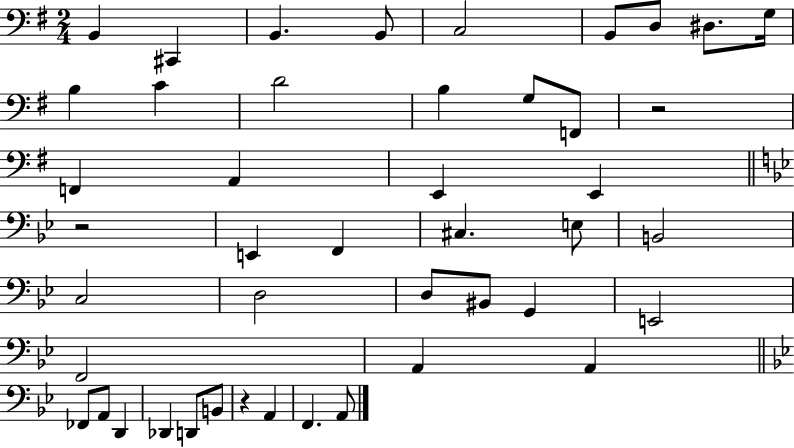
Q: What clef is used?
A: bass